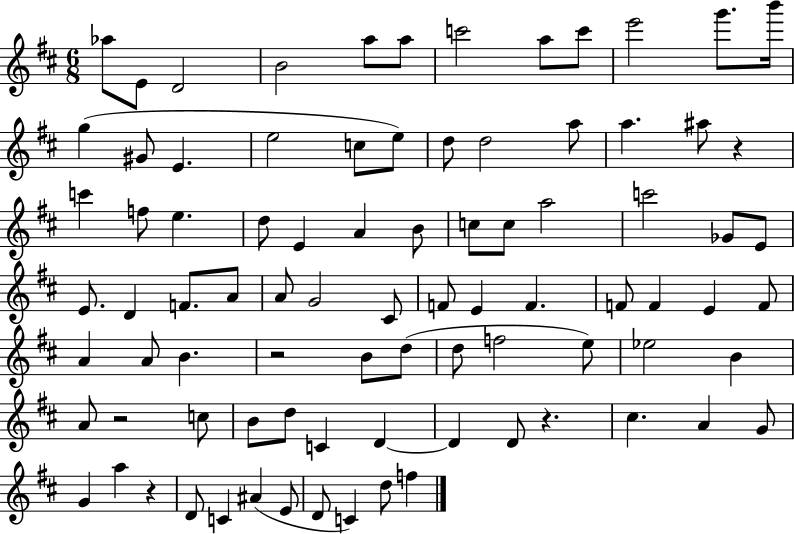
Ab5/e E4/e D4/h B4/h A5/e A5/e C6/h A5/e C6/e E6/h G6/e. B6/s G5/q G#4/e E4/q. E5/h C5/e E5/e D5/e D5/h A5/e A5/q. A#5/e R/q C6/q F5/e E5/q. D5/e E4/q A4/q B4/e C5/e C5/e A5/h C6/h Gb4/e E4/e E4/e. D4/q F4/e. A4/e A4/e G4/h C#4/e F4/e E4/q F4/q. F4/e F4/q E4/q F4/e A4/q A4/e B4/q. R/h B4/e D5/e D5/e F5/h E5/e Eb5/h B4/q A4/e R/h C5/e B4/e D5/e C4/q D4/q D4/q D4/e R/q. C#5/q. A4/q G4/e G4/q A5/q R/q D4/e C4/q A#4/q E4/e D4/e C4/q D5/e F5/q